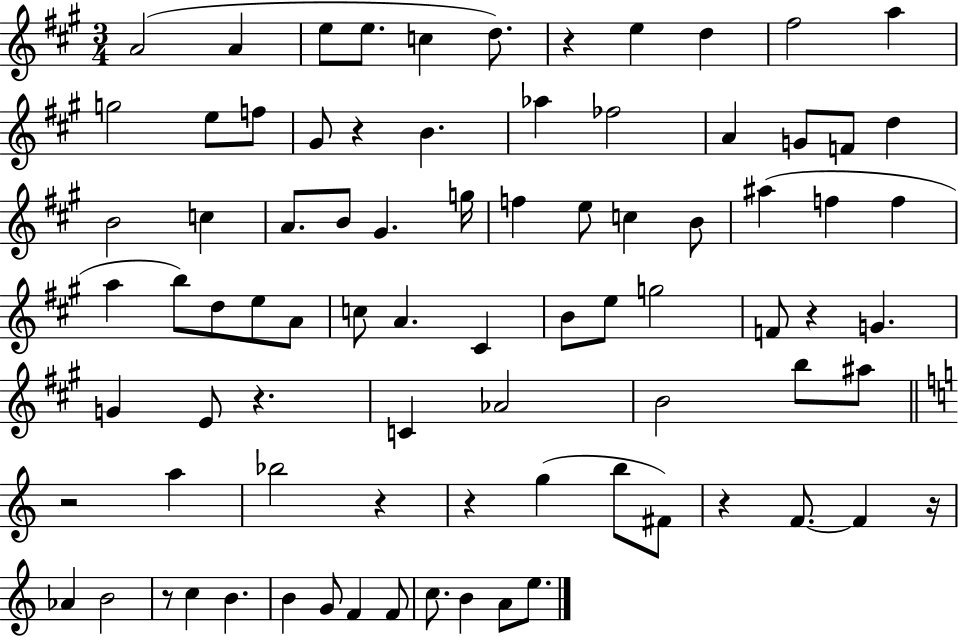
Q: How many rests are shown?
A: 10